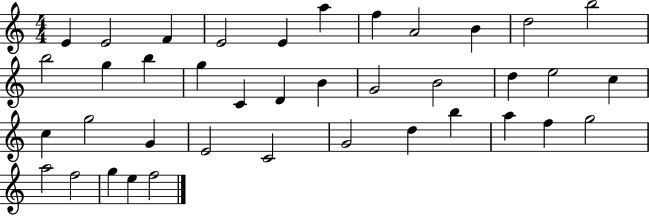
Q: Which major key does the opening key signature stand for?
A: C major